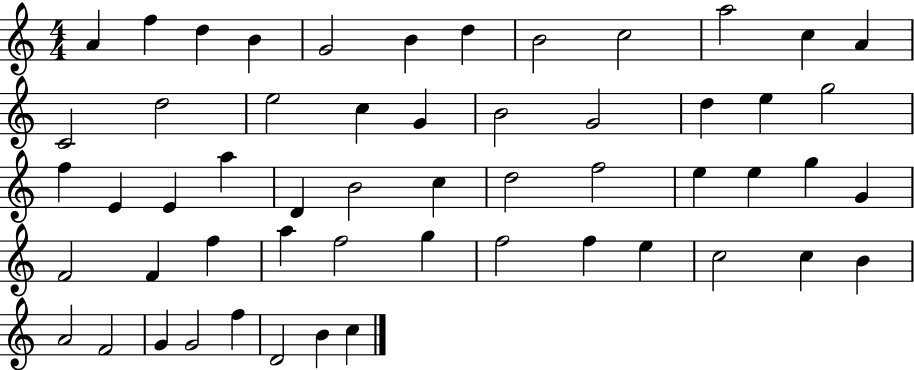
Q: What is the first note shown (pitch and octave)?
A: A4